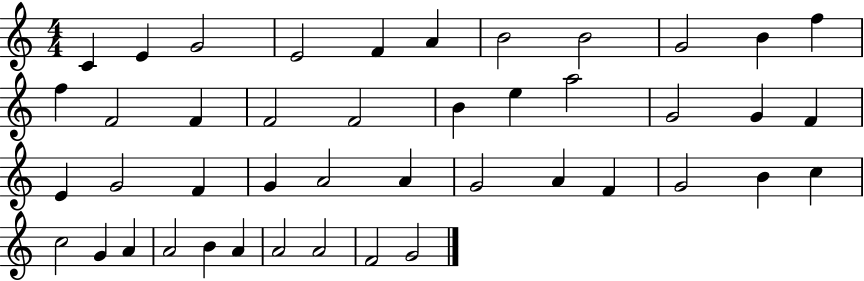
X:1
T:
M:4/4
L:1/8
K:C
C2 E2 G4 | E4 F2 A2 | B4 B4 | G4 B2 f2 |
f2 F4 F2 | F4 F4 | B2 e2 a4 | G4 G2 F2 |
E2 G4 F2 | G2 A4 A2 | G4 A2 F2 | G4 B2 c2 |
c4 G2 A2 | A4 B2 A2 | A4 A4 | F4 G4 |]